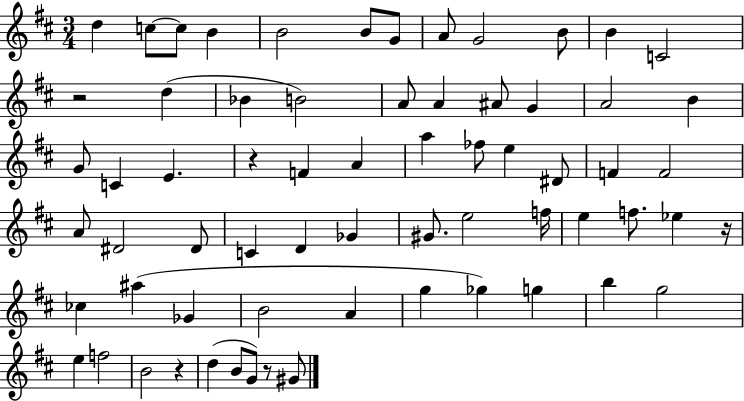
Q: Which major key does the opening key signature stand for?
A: D major